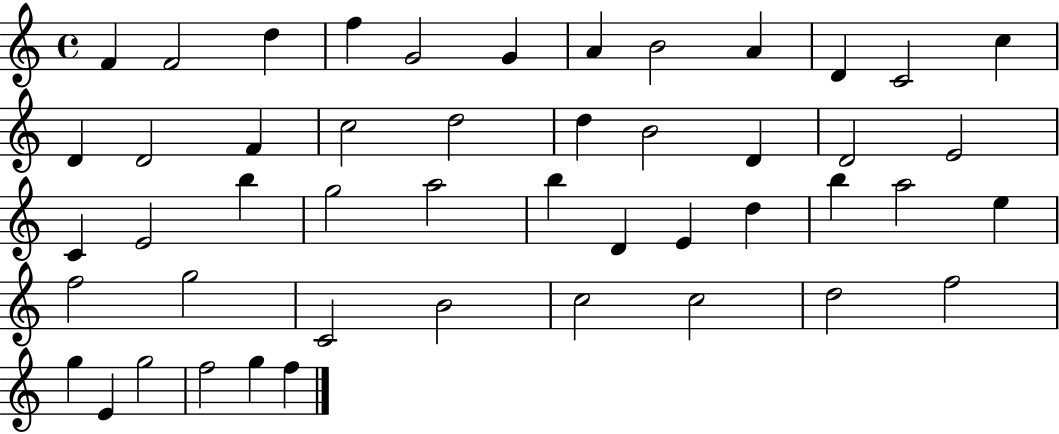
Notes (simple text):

F4/q F4/h D5/q F5/q G4/h G4/q A4/q B4/h A4/q D4/q C4/h C5/q D4/q D4/h F4/q C5/h D5/h D5/q B4/h D4/q D4/h E4/h C4/q E4/h B5/q G5/h A5/h B5/q D4/q E4/q D5/q B5/q A5/h E5/q F5/h G5/h C4/h B4/h C5/h C5/h D5/h F5/h G5/q E4/q G5/h F5/h G5/q F5/q